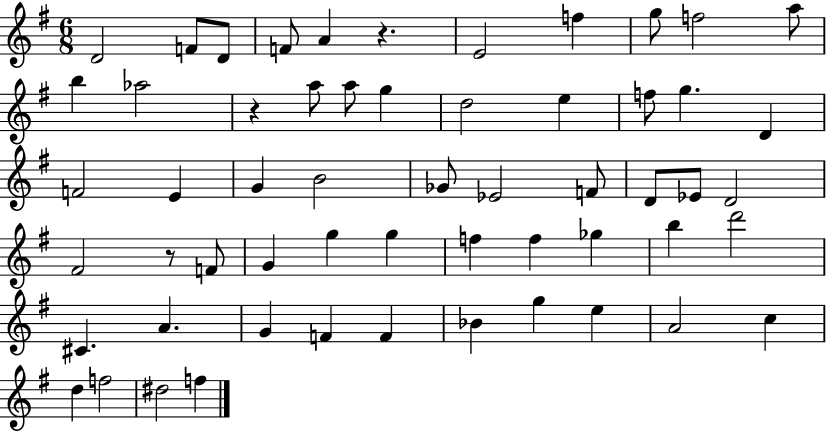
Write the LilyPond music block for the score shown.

{
  \clef treble
  \numericTimeSignature
  \time 6/8
  \key g \major
  d'2 f'8 d'8 | f'8 a'4 r4. | e'2 f''4 | g''8 f''2 a''8 | \break b''4 aes''2 | r4 a''8 a''8 g''4 | d''2 e''4 | f''8 g''4. d'4 | \break f'2 e'4 | g'4 b'2 | ges'8 ees'2 f'8 | d'8 ees'8 d'2 | \break fis'2 r8 f'8 | g'4 g''4 g''4 | f''4 f''4 ges''4 | b''4 d'''2 | \break cis'4. a'4. | g'4 f'4 f'4 | bes'4 g''4 e''4 | a'2 c''4 | \break d''4 f''2 | dis''2 f''4 | \bar "|."
}